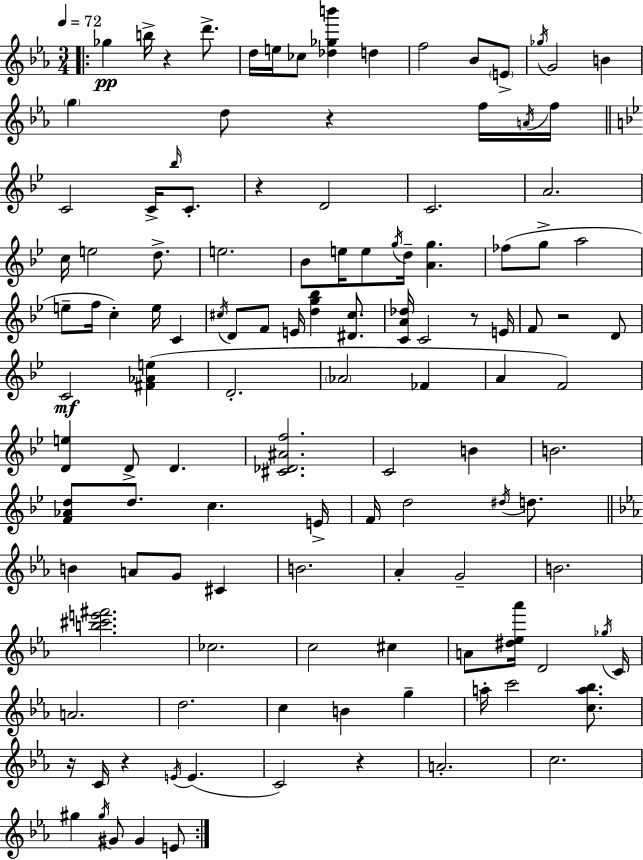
X:1
T:
M:3/4
L:1/8
Q:1/4=72
K:Cm
|: !pp!_g2 !accent!=b/2 z2 !accent!d'3/2 | d/2 =e/2 _c [_d_g=b']2 =d2 | f4 B !accent!=E | {/_g/2} =G4 =B2 |
g2 d z2 f/2 {/=A/2} f/2 ||
K:Bb
C4 !accent!C/2 {b/2} .C3/2 | z2 D4 | C6 | A6 |
c/2 =e4 !accent!d3/2 | =e6 | B =e/2 =e {/g/2} !tenuto!d/2 [Ag]3 | (_f !accent!g a4 |
!tenuto!=e f/2 .c2) =e/2 C2 | {/^c/2} D F =E/2 [dgb]2 [^D^c]3/2 | [CA_d]/2 C4 z =E/2 | F z4 D |
!mf!C4 ([^F_A=e]2 | .D6 | _A4 _F2 | A2 F4) |
[D=e]2 !accent!D D3 | [^C_D^Af]6 | C4 =B2 | =B6 |
[F_Ad] d3/2 c3 !accent!=E/2 | F/2 d4 {/^d/2} =d3/2 ||
K:Eb
=B2 =A G ^C2 | =B6 | .A2 !tenuto!G4 | =B6 |
[=b^c'=e'^f']6 | _c6 | c4 ^c2 | =A [^de_a']/2 =D4 {/_g/2} C/2 |
=A6 | d6 | c2 =B2 !tenuto!g2 | .=a/2 c'4 [c=ab]3/2 |
z/2 C/2 z2 {/=E/2} (=E3 | C4) z2 | .=A6 | c6 |
^g2 {/^g/2} ^G ^G2 =E :|